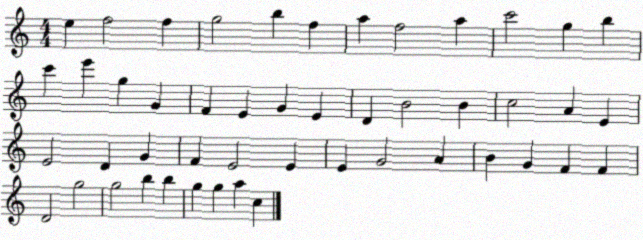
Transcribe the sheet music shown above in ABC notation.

X:1
T:
M:4/4
L:1/8
K:C
e2 f4 f2 | g4 b2 f2 | a2 f4 a2 | c'4 g2 b2 |
c'2 e'2 g2 G2 | F2 E2 G2 E2 | D2 B4 B2 | c4 A2 E2 |
E4 D2 G2 | F2 E4 E2 | E2 G4 A2 | B2 G2 F2 F2 |
D4 g4 | g4 b2 b2 | g2 g2 a2 c2 |]